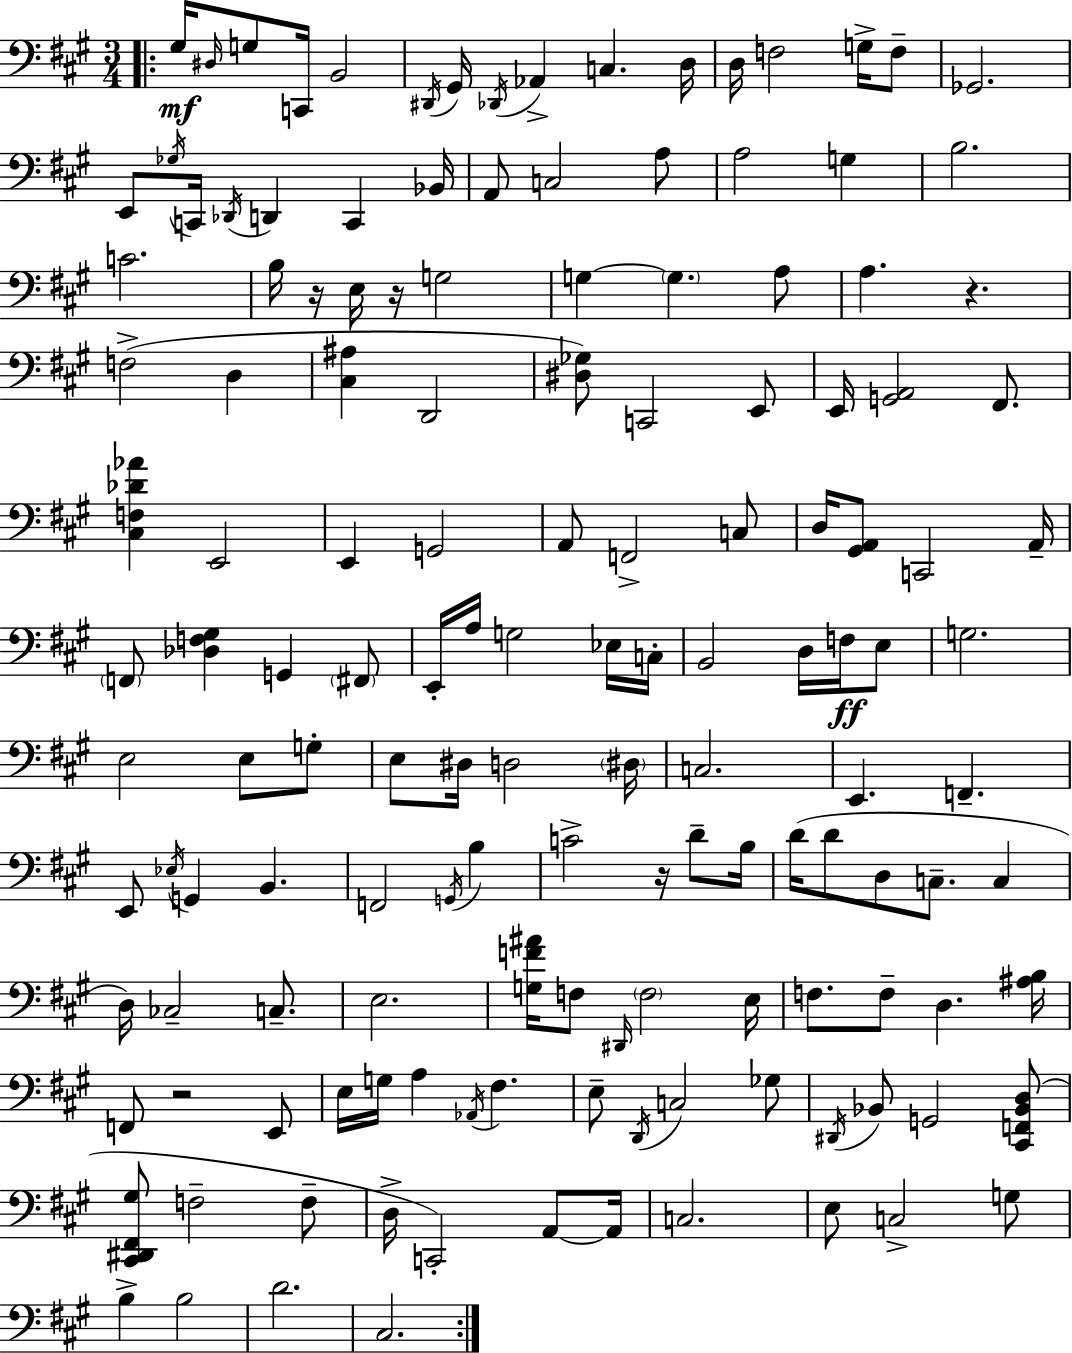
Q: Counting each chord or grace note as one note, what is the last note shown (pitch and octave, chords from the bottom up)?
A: C#3